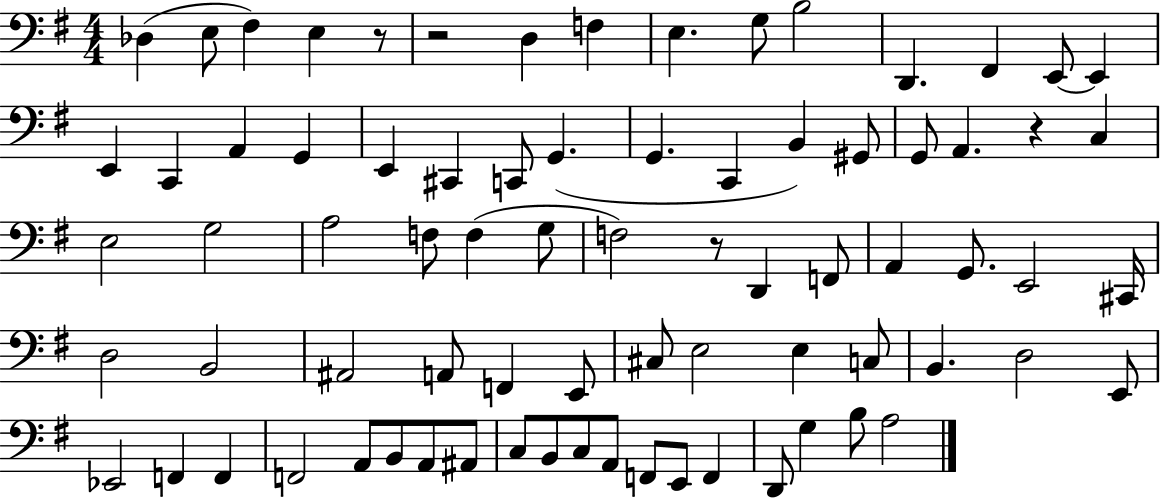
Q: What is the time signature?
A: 4/4